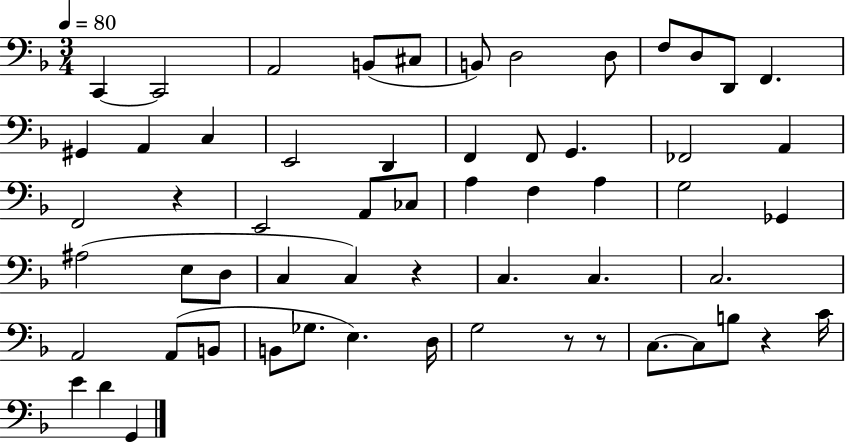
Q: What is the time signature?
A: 3/4